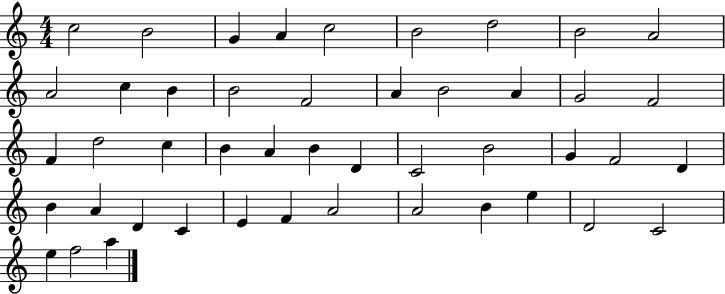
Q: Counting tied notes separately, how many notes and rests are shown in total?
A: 46